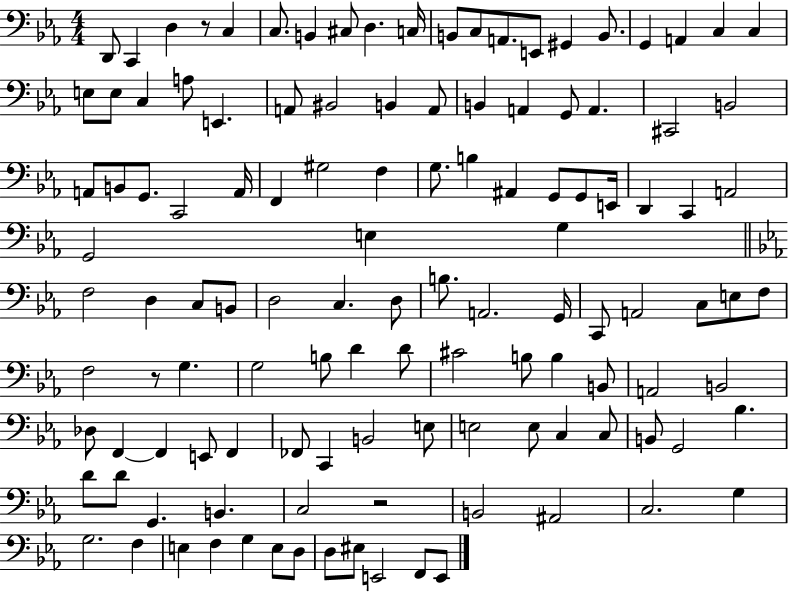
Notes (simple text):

D2/e C2/q D3/q R/e C3/q C3/e. B2/q C#3/e D3/q. C3/s B2/e C3/e A2/e. E2/e G#2/q B2/e. G2/q A2/q C3/q C3/q E3/e E3/e C3/q A3/e E2/q. A2/e B#2/h B2/q A2/e B2/q A2/q G2/e A2/q. C#2/h B2/h A2/e B2/e G2/e. C2/h A2/s F2/q G#3/h F3/q G3/e. B3/q A#2/q G2/e G2/e E2/s D2/q C2/q A2/h G2/h E3/q G3/q F3/h D3/q C3/e B2/e D3/h C3/q. D3/e B3/e. A2/h. G2/s C2/e A2/h C3/e E3/e F3/e F3/h R/e G3/q. G3/h B3/e D4/q D4/e C#4/h B3/e B3/q B2/e A2/h B2/h Db3/e F2/q F2/q E2/e F2/q Fb2/e C2/q B2/h E3/e E3/h E3/e C3/q C3/e B2/e G2/h Bb3/q. D4/e D4/e G2/q. B2/q. C3/h R/h B2/h A#2/h C3/h. G3/q G3/h. F3/q E3/q F3/q G3/q E3/e D3/e D3/e E#3/e E2/h F2/e E2/e